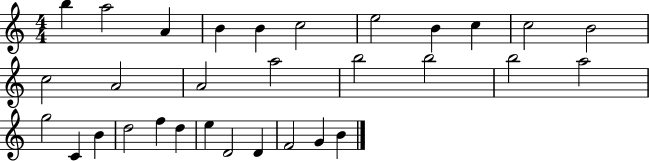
X:1
T:
M:4/4
L:1/8
K:C
b2 a4 A2 | B2 B2 c4 | e4 B2 c2 | c4 B4 |
c4 A4 | A4 a4 | b4 b4 | b4 a4 |
g4 C2 B2 | d4 f2 d2 | e2 D4 D2 | F4 G2 B2 |]